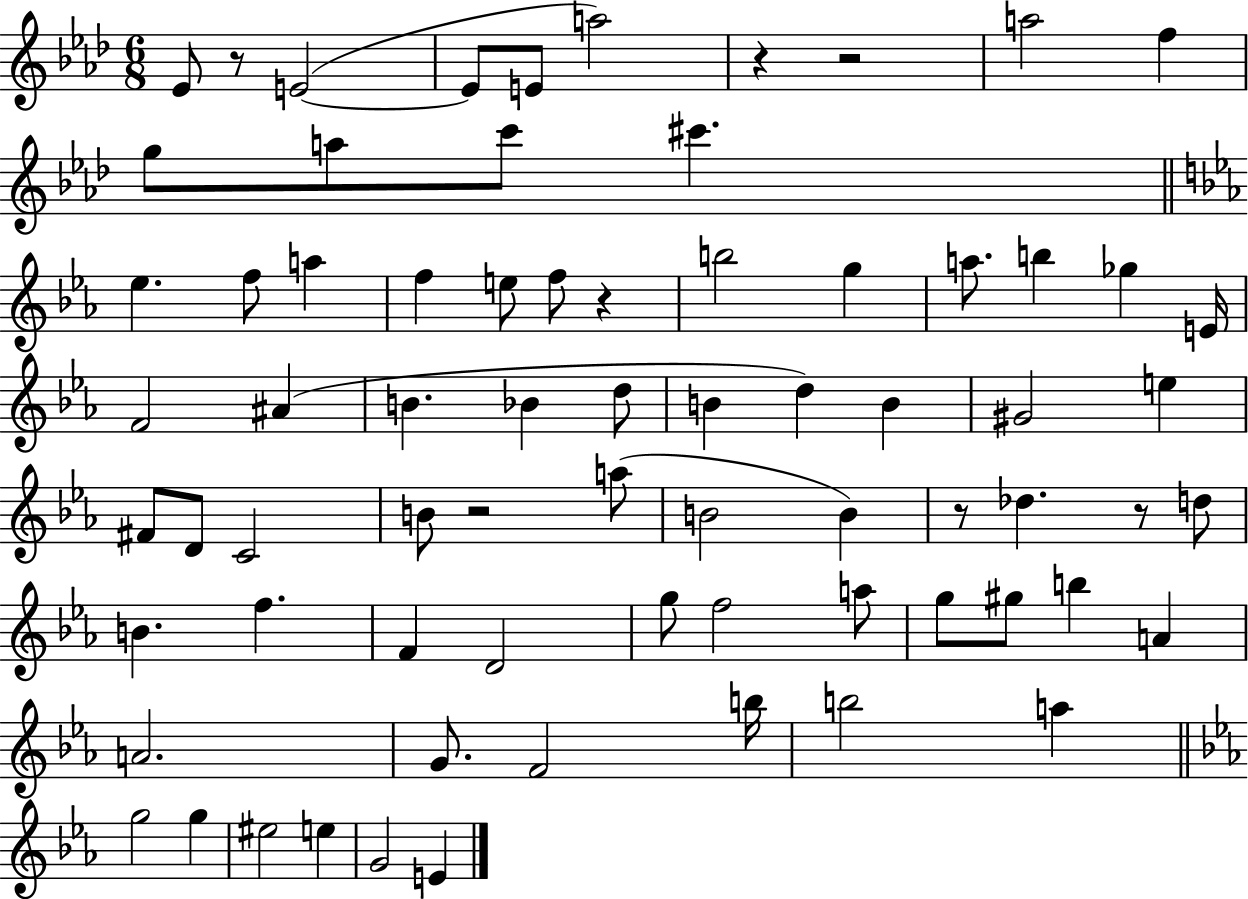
Eb4/e R/e E4/h E4/e E4/e A5/h R/q R/h A5/h F5/q G5/e A5/e C6/e C#6/q. Eb5/q. F5/e A5/q F5/q E5/e F5/e R/q B5/h G5/q A5/e. B5/q Gb5/q E4/s F4/h A#4/q B4/q. Bb4/q D5/e B4/q D5/q B4/q G#4/h E5/q F#4/e D4/e C4/h B4/e R/h A5/e B4/h B4/q R/e Db5/q. R/e D5/e B4/q. F5/q. F4/q D4/h G5/e F5/h A5/e G5/e G#5/e B5/q A4/q A4/h. G4/e. F4/h B5/s B5/h A5/q G5/h G5/q E#5/h E5/q G4/h E4/q